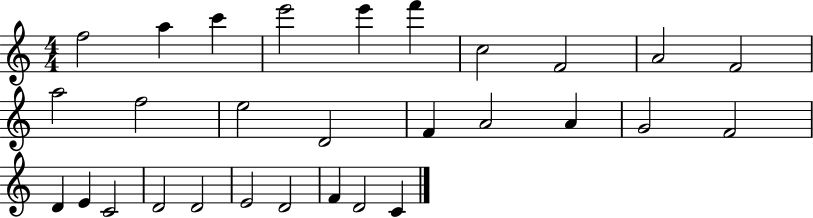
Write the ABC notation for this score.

X:1
T:
M:4/4
L:1/8
K:C
f4 a2 c'2 | e'4 e'2 f'2 | c4 F4 | A4 F4 |
a4 f4 | e4 D4 | F2 A4 A2 | G4 F4 |
D2 E2 C4 | D4 D4 | E4 D4 | F2 D4 C2 |]